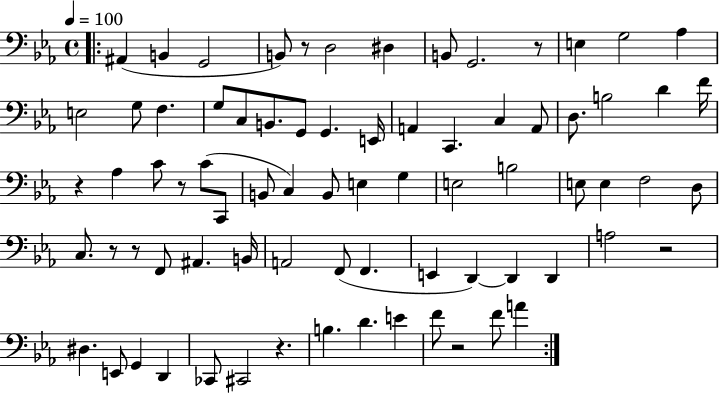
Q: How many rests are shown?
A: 9